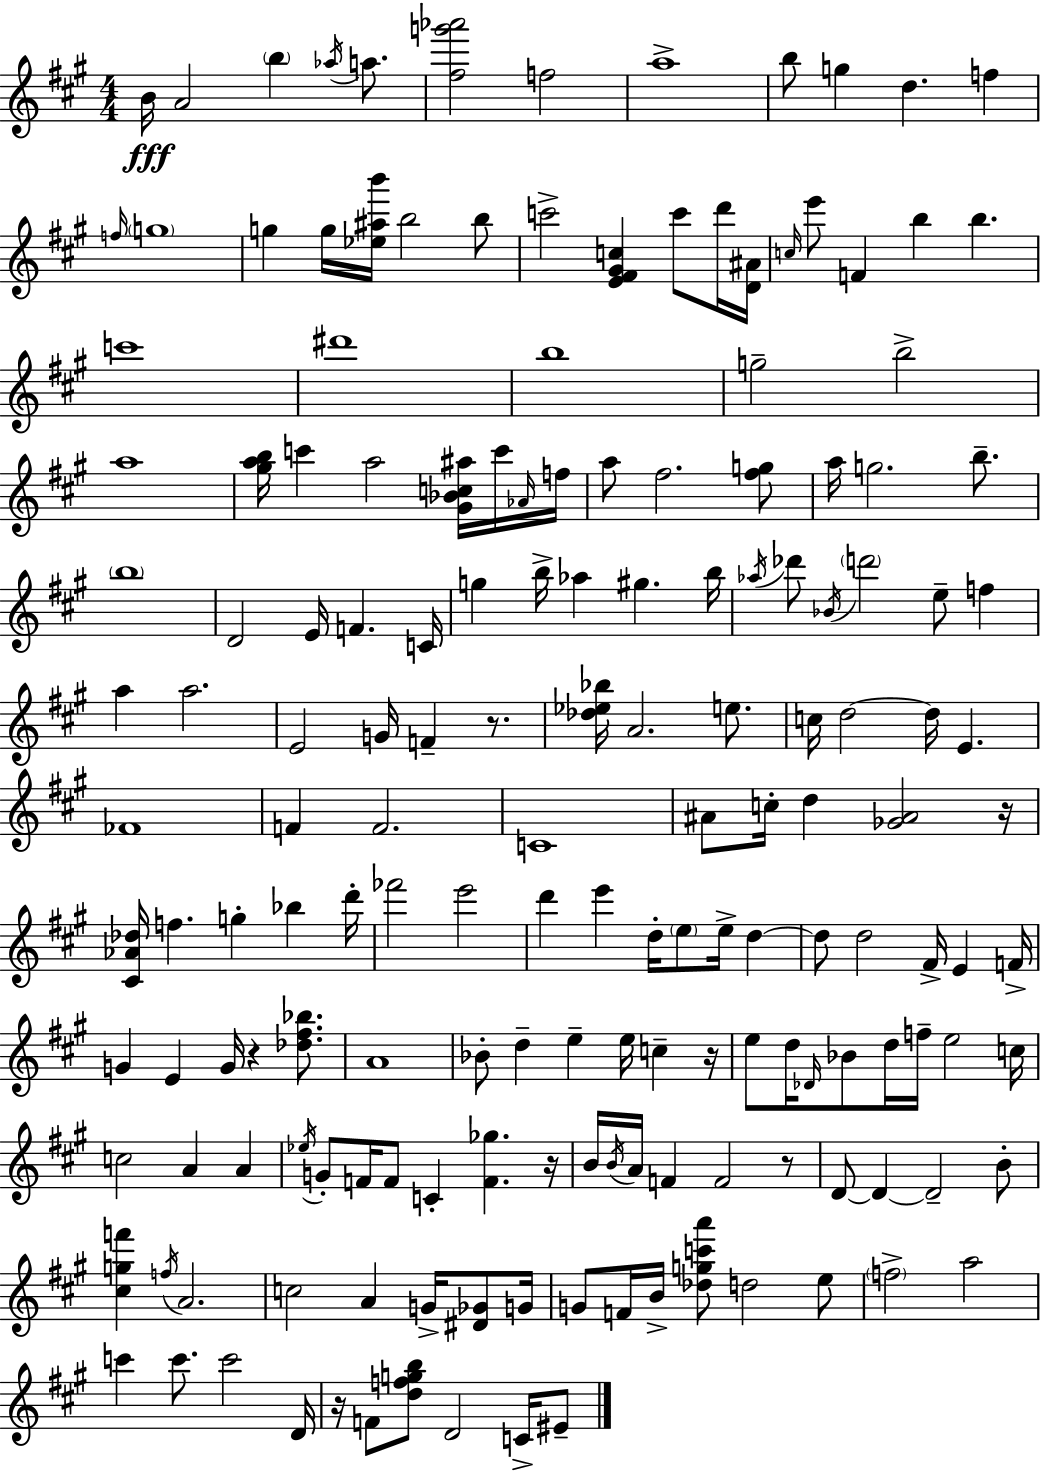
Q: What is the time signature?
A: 4/4